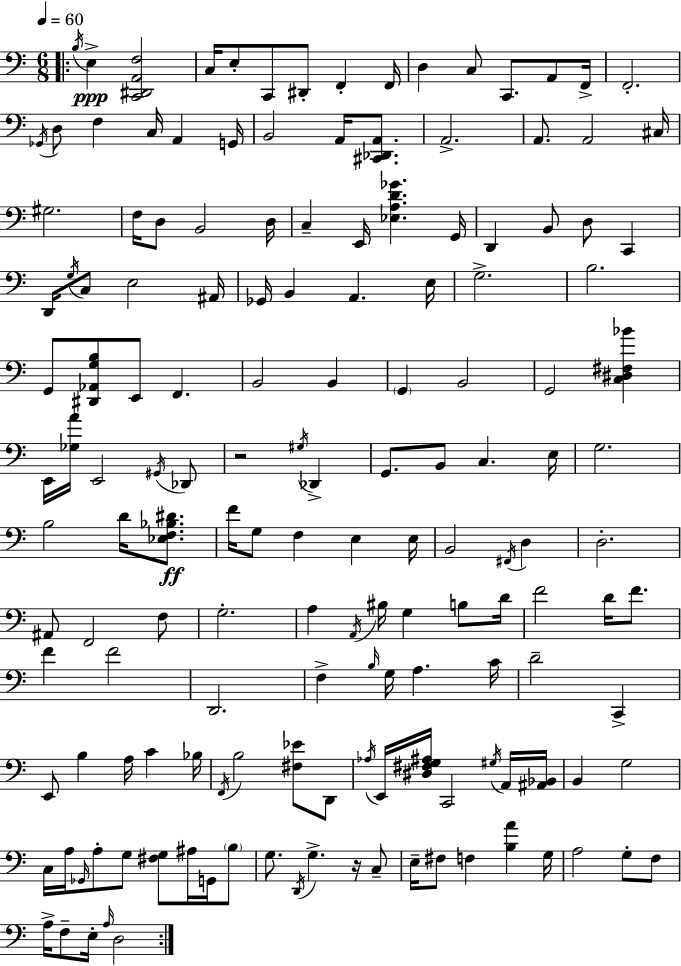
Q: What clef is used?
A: bass